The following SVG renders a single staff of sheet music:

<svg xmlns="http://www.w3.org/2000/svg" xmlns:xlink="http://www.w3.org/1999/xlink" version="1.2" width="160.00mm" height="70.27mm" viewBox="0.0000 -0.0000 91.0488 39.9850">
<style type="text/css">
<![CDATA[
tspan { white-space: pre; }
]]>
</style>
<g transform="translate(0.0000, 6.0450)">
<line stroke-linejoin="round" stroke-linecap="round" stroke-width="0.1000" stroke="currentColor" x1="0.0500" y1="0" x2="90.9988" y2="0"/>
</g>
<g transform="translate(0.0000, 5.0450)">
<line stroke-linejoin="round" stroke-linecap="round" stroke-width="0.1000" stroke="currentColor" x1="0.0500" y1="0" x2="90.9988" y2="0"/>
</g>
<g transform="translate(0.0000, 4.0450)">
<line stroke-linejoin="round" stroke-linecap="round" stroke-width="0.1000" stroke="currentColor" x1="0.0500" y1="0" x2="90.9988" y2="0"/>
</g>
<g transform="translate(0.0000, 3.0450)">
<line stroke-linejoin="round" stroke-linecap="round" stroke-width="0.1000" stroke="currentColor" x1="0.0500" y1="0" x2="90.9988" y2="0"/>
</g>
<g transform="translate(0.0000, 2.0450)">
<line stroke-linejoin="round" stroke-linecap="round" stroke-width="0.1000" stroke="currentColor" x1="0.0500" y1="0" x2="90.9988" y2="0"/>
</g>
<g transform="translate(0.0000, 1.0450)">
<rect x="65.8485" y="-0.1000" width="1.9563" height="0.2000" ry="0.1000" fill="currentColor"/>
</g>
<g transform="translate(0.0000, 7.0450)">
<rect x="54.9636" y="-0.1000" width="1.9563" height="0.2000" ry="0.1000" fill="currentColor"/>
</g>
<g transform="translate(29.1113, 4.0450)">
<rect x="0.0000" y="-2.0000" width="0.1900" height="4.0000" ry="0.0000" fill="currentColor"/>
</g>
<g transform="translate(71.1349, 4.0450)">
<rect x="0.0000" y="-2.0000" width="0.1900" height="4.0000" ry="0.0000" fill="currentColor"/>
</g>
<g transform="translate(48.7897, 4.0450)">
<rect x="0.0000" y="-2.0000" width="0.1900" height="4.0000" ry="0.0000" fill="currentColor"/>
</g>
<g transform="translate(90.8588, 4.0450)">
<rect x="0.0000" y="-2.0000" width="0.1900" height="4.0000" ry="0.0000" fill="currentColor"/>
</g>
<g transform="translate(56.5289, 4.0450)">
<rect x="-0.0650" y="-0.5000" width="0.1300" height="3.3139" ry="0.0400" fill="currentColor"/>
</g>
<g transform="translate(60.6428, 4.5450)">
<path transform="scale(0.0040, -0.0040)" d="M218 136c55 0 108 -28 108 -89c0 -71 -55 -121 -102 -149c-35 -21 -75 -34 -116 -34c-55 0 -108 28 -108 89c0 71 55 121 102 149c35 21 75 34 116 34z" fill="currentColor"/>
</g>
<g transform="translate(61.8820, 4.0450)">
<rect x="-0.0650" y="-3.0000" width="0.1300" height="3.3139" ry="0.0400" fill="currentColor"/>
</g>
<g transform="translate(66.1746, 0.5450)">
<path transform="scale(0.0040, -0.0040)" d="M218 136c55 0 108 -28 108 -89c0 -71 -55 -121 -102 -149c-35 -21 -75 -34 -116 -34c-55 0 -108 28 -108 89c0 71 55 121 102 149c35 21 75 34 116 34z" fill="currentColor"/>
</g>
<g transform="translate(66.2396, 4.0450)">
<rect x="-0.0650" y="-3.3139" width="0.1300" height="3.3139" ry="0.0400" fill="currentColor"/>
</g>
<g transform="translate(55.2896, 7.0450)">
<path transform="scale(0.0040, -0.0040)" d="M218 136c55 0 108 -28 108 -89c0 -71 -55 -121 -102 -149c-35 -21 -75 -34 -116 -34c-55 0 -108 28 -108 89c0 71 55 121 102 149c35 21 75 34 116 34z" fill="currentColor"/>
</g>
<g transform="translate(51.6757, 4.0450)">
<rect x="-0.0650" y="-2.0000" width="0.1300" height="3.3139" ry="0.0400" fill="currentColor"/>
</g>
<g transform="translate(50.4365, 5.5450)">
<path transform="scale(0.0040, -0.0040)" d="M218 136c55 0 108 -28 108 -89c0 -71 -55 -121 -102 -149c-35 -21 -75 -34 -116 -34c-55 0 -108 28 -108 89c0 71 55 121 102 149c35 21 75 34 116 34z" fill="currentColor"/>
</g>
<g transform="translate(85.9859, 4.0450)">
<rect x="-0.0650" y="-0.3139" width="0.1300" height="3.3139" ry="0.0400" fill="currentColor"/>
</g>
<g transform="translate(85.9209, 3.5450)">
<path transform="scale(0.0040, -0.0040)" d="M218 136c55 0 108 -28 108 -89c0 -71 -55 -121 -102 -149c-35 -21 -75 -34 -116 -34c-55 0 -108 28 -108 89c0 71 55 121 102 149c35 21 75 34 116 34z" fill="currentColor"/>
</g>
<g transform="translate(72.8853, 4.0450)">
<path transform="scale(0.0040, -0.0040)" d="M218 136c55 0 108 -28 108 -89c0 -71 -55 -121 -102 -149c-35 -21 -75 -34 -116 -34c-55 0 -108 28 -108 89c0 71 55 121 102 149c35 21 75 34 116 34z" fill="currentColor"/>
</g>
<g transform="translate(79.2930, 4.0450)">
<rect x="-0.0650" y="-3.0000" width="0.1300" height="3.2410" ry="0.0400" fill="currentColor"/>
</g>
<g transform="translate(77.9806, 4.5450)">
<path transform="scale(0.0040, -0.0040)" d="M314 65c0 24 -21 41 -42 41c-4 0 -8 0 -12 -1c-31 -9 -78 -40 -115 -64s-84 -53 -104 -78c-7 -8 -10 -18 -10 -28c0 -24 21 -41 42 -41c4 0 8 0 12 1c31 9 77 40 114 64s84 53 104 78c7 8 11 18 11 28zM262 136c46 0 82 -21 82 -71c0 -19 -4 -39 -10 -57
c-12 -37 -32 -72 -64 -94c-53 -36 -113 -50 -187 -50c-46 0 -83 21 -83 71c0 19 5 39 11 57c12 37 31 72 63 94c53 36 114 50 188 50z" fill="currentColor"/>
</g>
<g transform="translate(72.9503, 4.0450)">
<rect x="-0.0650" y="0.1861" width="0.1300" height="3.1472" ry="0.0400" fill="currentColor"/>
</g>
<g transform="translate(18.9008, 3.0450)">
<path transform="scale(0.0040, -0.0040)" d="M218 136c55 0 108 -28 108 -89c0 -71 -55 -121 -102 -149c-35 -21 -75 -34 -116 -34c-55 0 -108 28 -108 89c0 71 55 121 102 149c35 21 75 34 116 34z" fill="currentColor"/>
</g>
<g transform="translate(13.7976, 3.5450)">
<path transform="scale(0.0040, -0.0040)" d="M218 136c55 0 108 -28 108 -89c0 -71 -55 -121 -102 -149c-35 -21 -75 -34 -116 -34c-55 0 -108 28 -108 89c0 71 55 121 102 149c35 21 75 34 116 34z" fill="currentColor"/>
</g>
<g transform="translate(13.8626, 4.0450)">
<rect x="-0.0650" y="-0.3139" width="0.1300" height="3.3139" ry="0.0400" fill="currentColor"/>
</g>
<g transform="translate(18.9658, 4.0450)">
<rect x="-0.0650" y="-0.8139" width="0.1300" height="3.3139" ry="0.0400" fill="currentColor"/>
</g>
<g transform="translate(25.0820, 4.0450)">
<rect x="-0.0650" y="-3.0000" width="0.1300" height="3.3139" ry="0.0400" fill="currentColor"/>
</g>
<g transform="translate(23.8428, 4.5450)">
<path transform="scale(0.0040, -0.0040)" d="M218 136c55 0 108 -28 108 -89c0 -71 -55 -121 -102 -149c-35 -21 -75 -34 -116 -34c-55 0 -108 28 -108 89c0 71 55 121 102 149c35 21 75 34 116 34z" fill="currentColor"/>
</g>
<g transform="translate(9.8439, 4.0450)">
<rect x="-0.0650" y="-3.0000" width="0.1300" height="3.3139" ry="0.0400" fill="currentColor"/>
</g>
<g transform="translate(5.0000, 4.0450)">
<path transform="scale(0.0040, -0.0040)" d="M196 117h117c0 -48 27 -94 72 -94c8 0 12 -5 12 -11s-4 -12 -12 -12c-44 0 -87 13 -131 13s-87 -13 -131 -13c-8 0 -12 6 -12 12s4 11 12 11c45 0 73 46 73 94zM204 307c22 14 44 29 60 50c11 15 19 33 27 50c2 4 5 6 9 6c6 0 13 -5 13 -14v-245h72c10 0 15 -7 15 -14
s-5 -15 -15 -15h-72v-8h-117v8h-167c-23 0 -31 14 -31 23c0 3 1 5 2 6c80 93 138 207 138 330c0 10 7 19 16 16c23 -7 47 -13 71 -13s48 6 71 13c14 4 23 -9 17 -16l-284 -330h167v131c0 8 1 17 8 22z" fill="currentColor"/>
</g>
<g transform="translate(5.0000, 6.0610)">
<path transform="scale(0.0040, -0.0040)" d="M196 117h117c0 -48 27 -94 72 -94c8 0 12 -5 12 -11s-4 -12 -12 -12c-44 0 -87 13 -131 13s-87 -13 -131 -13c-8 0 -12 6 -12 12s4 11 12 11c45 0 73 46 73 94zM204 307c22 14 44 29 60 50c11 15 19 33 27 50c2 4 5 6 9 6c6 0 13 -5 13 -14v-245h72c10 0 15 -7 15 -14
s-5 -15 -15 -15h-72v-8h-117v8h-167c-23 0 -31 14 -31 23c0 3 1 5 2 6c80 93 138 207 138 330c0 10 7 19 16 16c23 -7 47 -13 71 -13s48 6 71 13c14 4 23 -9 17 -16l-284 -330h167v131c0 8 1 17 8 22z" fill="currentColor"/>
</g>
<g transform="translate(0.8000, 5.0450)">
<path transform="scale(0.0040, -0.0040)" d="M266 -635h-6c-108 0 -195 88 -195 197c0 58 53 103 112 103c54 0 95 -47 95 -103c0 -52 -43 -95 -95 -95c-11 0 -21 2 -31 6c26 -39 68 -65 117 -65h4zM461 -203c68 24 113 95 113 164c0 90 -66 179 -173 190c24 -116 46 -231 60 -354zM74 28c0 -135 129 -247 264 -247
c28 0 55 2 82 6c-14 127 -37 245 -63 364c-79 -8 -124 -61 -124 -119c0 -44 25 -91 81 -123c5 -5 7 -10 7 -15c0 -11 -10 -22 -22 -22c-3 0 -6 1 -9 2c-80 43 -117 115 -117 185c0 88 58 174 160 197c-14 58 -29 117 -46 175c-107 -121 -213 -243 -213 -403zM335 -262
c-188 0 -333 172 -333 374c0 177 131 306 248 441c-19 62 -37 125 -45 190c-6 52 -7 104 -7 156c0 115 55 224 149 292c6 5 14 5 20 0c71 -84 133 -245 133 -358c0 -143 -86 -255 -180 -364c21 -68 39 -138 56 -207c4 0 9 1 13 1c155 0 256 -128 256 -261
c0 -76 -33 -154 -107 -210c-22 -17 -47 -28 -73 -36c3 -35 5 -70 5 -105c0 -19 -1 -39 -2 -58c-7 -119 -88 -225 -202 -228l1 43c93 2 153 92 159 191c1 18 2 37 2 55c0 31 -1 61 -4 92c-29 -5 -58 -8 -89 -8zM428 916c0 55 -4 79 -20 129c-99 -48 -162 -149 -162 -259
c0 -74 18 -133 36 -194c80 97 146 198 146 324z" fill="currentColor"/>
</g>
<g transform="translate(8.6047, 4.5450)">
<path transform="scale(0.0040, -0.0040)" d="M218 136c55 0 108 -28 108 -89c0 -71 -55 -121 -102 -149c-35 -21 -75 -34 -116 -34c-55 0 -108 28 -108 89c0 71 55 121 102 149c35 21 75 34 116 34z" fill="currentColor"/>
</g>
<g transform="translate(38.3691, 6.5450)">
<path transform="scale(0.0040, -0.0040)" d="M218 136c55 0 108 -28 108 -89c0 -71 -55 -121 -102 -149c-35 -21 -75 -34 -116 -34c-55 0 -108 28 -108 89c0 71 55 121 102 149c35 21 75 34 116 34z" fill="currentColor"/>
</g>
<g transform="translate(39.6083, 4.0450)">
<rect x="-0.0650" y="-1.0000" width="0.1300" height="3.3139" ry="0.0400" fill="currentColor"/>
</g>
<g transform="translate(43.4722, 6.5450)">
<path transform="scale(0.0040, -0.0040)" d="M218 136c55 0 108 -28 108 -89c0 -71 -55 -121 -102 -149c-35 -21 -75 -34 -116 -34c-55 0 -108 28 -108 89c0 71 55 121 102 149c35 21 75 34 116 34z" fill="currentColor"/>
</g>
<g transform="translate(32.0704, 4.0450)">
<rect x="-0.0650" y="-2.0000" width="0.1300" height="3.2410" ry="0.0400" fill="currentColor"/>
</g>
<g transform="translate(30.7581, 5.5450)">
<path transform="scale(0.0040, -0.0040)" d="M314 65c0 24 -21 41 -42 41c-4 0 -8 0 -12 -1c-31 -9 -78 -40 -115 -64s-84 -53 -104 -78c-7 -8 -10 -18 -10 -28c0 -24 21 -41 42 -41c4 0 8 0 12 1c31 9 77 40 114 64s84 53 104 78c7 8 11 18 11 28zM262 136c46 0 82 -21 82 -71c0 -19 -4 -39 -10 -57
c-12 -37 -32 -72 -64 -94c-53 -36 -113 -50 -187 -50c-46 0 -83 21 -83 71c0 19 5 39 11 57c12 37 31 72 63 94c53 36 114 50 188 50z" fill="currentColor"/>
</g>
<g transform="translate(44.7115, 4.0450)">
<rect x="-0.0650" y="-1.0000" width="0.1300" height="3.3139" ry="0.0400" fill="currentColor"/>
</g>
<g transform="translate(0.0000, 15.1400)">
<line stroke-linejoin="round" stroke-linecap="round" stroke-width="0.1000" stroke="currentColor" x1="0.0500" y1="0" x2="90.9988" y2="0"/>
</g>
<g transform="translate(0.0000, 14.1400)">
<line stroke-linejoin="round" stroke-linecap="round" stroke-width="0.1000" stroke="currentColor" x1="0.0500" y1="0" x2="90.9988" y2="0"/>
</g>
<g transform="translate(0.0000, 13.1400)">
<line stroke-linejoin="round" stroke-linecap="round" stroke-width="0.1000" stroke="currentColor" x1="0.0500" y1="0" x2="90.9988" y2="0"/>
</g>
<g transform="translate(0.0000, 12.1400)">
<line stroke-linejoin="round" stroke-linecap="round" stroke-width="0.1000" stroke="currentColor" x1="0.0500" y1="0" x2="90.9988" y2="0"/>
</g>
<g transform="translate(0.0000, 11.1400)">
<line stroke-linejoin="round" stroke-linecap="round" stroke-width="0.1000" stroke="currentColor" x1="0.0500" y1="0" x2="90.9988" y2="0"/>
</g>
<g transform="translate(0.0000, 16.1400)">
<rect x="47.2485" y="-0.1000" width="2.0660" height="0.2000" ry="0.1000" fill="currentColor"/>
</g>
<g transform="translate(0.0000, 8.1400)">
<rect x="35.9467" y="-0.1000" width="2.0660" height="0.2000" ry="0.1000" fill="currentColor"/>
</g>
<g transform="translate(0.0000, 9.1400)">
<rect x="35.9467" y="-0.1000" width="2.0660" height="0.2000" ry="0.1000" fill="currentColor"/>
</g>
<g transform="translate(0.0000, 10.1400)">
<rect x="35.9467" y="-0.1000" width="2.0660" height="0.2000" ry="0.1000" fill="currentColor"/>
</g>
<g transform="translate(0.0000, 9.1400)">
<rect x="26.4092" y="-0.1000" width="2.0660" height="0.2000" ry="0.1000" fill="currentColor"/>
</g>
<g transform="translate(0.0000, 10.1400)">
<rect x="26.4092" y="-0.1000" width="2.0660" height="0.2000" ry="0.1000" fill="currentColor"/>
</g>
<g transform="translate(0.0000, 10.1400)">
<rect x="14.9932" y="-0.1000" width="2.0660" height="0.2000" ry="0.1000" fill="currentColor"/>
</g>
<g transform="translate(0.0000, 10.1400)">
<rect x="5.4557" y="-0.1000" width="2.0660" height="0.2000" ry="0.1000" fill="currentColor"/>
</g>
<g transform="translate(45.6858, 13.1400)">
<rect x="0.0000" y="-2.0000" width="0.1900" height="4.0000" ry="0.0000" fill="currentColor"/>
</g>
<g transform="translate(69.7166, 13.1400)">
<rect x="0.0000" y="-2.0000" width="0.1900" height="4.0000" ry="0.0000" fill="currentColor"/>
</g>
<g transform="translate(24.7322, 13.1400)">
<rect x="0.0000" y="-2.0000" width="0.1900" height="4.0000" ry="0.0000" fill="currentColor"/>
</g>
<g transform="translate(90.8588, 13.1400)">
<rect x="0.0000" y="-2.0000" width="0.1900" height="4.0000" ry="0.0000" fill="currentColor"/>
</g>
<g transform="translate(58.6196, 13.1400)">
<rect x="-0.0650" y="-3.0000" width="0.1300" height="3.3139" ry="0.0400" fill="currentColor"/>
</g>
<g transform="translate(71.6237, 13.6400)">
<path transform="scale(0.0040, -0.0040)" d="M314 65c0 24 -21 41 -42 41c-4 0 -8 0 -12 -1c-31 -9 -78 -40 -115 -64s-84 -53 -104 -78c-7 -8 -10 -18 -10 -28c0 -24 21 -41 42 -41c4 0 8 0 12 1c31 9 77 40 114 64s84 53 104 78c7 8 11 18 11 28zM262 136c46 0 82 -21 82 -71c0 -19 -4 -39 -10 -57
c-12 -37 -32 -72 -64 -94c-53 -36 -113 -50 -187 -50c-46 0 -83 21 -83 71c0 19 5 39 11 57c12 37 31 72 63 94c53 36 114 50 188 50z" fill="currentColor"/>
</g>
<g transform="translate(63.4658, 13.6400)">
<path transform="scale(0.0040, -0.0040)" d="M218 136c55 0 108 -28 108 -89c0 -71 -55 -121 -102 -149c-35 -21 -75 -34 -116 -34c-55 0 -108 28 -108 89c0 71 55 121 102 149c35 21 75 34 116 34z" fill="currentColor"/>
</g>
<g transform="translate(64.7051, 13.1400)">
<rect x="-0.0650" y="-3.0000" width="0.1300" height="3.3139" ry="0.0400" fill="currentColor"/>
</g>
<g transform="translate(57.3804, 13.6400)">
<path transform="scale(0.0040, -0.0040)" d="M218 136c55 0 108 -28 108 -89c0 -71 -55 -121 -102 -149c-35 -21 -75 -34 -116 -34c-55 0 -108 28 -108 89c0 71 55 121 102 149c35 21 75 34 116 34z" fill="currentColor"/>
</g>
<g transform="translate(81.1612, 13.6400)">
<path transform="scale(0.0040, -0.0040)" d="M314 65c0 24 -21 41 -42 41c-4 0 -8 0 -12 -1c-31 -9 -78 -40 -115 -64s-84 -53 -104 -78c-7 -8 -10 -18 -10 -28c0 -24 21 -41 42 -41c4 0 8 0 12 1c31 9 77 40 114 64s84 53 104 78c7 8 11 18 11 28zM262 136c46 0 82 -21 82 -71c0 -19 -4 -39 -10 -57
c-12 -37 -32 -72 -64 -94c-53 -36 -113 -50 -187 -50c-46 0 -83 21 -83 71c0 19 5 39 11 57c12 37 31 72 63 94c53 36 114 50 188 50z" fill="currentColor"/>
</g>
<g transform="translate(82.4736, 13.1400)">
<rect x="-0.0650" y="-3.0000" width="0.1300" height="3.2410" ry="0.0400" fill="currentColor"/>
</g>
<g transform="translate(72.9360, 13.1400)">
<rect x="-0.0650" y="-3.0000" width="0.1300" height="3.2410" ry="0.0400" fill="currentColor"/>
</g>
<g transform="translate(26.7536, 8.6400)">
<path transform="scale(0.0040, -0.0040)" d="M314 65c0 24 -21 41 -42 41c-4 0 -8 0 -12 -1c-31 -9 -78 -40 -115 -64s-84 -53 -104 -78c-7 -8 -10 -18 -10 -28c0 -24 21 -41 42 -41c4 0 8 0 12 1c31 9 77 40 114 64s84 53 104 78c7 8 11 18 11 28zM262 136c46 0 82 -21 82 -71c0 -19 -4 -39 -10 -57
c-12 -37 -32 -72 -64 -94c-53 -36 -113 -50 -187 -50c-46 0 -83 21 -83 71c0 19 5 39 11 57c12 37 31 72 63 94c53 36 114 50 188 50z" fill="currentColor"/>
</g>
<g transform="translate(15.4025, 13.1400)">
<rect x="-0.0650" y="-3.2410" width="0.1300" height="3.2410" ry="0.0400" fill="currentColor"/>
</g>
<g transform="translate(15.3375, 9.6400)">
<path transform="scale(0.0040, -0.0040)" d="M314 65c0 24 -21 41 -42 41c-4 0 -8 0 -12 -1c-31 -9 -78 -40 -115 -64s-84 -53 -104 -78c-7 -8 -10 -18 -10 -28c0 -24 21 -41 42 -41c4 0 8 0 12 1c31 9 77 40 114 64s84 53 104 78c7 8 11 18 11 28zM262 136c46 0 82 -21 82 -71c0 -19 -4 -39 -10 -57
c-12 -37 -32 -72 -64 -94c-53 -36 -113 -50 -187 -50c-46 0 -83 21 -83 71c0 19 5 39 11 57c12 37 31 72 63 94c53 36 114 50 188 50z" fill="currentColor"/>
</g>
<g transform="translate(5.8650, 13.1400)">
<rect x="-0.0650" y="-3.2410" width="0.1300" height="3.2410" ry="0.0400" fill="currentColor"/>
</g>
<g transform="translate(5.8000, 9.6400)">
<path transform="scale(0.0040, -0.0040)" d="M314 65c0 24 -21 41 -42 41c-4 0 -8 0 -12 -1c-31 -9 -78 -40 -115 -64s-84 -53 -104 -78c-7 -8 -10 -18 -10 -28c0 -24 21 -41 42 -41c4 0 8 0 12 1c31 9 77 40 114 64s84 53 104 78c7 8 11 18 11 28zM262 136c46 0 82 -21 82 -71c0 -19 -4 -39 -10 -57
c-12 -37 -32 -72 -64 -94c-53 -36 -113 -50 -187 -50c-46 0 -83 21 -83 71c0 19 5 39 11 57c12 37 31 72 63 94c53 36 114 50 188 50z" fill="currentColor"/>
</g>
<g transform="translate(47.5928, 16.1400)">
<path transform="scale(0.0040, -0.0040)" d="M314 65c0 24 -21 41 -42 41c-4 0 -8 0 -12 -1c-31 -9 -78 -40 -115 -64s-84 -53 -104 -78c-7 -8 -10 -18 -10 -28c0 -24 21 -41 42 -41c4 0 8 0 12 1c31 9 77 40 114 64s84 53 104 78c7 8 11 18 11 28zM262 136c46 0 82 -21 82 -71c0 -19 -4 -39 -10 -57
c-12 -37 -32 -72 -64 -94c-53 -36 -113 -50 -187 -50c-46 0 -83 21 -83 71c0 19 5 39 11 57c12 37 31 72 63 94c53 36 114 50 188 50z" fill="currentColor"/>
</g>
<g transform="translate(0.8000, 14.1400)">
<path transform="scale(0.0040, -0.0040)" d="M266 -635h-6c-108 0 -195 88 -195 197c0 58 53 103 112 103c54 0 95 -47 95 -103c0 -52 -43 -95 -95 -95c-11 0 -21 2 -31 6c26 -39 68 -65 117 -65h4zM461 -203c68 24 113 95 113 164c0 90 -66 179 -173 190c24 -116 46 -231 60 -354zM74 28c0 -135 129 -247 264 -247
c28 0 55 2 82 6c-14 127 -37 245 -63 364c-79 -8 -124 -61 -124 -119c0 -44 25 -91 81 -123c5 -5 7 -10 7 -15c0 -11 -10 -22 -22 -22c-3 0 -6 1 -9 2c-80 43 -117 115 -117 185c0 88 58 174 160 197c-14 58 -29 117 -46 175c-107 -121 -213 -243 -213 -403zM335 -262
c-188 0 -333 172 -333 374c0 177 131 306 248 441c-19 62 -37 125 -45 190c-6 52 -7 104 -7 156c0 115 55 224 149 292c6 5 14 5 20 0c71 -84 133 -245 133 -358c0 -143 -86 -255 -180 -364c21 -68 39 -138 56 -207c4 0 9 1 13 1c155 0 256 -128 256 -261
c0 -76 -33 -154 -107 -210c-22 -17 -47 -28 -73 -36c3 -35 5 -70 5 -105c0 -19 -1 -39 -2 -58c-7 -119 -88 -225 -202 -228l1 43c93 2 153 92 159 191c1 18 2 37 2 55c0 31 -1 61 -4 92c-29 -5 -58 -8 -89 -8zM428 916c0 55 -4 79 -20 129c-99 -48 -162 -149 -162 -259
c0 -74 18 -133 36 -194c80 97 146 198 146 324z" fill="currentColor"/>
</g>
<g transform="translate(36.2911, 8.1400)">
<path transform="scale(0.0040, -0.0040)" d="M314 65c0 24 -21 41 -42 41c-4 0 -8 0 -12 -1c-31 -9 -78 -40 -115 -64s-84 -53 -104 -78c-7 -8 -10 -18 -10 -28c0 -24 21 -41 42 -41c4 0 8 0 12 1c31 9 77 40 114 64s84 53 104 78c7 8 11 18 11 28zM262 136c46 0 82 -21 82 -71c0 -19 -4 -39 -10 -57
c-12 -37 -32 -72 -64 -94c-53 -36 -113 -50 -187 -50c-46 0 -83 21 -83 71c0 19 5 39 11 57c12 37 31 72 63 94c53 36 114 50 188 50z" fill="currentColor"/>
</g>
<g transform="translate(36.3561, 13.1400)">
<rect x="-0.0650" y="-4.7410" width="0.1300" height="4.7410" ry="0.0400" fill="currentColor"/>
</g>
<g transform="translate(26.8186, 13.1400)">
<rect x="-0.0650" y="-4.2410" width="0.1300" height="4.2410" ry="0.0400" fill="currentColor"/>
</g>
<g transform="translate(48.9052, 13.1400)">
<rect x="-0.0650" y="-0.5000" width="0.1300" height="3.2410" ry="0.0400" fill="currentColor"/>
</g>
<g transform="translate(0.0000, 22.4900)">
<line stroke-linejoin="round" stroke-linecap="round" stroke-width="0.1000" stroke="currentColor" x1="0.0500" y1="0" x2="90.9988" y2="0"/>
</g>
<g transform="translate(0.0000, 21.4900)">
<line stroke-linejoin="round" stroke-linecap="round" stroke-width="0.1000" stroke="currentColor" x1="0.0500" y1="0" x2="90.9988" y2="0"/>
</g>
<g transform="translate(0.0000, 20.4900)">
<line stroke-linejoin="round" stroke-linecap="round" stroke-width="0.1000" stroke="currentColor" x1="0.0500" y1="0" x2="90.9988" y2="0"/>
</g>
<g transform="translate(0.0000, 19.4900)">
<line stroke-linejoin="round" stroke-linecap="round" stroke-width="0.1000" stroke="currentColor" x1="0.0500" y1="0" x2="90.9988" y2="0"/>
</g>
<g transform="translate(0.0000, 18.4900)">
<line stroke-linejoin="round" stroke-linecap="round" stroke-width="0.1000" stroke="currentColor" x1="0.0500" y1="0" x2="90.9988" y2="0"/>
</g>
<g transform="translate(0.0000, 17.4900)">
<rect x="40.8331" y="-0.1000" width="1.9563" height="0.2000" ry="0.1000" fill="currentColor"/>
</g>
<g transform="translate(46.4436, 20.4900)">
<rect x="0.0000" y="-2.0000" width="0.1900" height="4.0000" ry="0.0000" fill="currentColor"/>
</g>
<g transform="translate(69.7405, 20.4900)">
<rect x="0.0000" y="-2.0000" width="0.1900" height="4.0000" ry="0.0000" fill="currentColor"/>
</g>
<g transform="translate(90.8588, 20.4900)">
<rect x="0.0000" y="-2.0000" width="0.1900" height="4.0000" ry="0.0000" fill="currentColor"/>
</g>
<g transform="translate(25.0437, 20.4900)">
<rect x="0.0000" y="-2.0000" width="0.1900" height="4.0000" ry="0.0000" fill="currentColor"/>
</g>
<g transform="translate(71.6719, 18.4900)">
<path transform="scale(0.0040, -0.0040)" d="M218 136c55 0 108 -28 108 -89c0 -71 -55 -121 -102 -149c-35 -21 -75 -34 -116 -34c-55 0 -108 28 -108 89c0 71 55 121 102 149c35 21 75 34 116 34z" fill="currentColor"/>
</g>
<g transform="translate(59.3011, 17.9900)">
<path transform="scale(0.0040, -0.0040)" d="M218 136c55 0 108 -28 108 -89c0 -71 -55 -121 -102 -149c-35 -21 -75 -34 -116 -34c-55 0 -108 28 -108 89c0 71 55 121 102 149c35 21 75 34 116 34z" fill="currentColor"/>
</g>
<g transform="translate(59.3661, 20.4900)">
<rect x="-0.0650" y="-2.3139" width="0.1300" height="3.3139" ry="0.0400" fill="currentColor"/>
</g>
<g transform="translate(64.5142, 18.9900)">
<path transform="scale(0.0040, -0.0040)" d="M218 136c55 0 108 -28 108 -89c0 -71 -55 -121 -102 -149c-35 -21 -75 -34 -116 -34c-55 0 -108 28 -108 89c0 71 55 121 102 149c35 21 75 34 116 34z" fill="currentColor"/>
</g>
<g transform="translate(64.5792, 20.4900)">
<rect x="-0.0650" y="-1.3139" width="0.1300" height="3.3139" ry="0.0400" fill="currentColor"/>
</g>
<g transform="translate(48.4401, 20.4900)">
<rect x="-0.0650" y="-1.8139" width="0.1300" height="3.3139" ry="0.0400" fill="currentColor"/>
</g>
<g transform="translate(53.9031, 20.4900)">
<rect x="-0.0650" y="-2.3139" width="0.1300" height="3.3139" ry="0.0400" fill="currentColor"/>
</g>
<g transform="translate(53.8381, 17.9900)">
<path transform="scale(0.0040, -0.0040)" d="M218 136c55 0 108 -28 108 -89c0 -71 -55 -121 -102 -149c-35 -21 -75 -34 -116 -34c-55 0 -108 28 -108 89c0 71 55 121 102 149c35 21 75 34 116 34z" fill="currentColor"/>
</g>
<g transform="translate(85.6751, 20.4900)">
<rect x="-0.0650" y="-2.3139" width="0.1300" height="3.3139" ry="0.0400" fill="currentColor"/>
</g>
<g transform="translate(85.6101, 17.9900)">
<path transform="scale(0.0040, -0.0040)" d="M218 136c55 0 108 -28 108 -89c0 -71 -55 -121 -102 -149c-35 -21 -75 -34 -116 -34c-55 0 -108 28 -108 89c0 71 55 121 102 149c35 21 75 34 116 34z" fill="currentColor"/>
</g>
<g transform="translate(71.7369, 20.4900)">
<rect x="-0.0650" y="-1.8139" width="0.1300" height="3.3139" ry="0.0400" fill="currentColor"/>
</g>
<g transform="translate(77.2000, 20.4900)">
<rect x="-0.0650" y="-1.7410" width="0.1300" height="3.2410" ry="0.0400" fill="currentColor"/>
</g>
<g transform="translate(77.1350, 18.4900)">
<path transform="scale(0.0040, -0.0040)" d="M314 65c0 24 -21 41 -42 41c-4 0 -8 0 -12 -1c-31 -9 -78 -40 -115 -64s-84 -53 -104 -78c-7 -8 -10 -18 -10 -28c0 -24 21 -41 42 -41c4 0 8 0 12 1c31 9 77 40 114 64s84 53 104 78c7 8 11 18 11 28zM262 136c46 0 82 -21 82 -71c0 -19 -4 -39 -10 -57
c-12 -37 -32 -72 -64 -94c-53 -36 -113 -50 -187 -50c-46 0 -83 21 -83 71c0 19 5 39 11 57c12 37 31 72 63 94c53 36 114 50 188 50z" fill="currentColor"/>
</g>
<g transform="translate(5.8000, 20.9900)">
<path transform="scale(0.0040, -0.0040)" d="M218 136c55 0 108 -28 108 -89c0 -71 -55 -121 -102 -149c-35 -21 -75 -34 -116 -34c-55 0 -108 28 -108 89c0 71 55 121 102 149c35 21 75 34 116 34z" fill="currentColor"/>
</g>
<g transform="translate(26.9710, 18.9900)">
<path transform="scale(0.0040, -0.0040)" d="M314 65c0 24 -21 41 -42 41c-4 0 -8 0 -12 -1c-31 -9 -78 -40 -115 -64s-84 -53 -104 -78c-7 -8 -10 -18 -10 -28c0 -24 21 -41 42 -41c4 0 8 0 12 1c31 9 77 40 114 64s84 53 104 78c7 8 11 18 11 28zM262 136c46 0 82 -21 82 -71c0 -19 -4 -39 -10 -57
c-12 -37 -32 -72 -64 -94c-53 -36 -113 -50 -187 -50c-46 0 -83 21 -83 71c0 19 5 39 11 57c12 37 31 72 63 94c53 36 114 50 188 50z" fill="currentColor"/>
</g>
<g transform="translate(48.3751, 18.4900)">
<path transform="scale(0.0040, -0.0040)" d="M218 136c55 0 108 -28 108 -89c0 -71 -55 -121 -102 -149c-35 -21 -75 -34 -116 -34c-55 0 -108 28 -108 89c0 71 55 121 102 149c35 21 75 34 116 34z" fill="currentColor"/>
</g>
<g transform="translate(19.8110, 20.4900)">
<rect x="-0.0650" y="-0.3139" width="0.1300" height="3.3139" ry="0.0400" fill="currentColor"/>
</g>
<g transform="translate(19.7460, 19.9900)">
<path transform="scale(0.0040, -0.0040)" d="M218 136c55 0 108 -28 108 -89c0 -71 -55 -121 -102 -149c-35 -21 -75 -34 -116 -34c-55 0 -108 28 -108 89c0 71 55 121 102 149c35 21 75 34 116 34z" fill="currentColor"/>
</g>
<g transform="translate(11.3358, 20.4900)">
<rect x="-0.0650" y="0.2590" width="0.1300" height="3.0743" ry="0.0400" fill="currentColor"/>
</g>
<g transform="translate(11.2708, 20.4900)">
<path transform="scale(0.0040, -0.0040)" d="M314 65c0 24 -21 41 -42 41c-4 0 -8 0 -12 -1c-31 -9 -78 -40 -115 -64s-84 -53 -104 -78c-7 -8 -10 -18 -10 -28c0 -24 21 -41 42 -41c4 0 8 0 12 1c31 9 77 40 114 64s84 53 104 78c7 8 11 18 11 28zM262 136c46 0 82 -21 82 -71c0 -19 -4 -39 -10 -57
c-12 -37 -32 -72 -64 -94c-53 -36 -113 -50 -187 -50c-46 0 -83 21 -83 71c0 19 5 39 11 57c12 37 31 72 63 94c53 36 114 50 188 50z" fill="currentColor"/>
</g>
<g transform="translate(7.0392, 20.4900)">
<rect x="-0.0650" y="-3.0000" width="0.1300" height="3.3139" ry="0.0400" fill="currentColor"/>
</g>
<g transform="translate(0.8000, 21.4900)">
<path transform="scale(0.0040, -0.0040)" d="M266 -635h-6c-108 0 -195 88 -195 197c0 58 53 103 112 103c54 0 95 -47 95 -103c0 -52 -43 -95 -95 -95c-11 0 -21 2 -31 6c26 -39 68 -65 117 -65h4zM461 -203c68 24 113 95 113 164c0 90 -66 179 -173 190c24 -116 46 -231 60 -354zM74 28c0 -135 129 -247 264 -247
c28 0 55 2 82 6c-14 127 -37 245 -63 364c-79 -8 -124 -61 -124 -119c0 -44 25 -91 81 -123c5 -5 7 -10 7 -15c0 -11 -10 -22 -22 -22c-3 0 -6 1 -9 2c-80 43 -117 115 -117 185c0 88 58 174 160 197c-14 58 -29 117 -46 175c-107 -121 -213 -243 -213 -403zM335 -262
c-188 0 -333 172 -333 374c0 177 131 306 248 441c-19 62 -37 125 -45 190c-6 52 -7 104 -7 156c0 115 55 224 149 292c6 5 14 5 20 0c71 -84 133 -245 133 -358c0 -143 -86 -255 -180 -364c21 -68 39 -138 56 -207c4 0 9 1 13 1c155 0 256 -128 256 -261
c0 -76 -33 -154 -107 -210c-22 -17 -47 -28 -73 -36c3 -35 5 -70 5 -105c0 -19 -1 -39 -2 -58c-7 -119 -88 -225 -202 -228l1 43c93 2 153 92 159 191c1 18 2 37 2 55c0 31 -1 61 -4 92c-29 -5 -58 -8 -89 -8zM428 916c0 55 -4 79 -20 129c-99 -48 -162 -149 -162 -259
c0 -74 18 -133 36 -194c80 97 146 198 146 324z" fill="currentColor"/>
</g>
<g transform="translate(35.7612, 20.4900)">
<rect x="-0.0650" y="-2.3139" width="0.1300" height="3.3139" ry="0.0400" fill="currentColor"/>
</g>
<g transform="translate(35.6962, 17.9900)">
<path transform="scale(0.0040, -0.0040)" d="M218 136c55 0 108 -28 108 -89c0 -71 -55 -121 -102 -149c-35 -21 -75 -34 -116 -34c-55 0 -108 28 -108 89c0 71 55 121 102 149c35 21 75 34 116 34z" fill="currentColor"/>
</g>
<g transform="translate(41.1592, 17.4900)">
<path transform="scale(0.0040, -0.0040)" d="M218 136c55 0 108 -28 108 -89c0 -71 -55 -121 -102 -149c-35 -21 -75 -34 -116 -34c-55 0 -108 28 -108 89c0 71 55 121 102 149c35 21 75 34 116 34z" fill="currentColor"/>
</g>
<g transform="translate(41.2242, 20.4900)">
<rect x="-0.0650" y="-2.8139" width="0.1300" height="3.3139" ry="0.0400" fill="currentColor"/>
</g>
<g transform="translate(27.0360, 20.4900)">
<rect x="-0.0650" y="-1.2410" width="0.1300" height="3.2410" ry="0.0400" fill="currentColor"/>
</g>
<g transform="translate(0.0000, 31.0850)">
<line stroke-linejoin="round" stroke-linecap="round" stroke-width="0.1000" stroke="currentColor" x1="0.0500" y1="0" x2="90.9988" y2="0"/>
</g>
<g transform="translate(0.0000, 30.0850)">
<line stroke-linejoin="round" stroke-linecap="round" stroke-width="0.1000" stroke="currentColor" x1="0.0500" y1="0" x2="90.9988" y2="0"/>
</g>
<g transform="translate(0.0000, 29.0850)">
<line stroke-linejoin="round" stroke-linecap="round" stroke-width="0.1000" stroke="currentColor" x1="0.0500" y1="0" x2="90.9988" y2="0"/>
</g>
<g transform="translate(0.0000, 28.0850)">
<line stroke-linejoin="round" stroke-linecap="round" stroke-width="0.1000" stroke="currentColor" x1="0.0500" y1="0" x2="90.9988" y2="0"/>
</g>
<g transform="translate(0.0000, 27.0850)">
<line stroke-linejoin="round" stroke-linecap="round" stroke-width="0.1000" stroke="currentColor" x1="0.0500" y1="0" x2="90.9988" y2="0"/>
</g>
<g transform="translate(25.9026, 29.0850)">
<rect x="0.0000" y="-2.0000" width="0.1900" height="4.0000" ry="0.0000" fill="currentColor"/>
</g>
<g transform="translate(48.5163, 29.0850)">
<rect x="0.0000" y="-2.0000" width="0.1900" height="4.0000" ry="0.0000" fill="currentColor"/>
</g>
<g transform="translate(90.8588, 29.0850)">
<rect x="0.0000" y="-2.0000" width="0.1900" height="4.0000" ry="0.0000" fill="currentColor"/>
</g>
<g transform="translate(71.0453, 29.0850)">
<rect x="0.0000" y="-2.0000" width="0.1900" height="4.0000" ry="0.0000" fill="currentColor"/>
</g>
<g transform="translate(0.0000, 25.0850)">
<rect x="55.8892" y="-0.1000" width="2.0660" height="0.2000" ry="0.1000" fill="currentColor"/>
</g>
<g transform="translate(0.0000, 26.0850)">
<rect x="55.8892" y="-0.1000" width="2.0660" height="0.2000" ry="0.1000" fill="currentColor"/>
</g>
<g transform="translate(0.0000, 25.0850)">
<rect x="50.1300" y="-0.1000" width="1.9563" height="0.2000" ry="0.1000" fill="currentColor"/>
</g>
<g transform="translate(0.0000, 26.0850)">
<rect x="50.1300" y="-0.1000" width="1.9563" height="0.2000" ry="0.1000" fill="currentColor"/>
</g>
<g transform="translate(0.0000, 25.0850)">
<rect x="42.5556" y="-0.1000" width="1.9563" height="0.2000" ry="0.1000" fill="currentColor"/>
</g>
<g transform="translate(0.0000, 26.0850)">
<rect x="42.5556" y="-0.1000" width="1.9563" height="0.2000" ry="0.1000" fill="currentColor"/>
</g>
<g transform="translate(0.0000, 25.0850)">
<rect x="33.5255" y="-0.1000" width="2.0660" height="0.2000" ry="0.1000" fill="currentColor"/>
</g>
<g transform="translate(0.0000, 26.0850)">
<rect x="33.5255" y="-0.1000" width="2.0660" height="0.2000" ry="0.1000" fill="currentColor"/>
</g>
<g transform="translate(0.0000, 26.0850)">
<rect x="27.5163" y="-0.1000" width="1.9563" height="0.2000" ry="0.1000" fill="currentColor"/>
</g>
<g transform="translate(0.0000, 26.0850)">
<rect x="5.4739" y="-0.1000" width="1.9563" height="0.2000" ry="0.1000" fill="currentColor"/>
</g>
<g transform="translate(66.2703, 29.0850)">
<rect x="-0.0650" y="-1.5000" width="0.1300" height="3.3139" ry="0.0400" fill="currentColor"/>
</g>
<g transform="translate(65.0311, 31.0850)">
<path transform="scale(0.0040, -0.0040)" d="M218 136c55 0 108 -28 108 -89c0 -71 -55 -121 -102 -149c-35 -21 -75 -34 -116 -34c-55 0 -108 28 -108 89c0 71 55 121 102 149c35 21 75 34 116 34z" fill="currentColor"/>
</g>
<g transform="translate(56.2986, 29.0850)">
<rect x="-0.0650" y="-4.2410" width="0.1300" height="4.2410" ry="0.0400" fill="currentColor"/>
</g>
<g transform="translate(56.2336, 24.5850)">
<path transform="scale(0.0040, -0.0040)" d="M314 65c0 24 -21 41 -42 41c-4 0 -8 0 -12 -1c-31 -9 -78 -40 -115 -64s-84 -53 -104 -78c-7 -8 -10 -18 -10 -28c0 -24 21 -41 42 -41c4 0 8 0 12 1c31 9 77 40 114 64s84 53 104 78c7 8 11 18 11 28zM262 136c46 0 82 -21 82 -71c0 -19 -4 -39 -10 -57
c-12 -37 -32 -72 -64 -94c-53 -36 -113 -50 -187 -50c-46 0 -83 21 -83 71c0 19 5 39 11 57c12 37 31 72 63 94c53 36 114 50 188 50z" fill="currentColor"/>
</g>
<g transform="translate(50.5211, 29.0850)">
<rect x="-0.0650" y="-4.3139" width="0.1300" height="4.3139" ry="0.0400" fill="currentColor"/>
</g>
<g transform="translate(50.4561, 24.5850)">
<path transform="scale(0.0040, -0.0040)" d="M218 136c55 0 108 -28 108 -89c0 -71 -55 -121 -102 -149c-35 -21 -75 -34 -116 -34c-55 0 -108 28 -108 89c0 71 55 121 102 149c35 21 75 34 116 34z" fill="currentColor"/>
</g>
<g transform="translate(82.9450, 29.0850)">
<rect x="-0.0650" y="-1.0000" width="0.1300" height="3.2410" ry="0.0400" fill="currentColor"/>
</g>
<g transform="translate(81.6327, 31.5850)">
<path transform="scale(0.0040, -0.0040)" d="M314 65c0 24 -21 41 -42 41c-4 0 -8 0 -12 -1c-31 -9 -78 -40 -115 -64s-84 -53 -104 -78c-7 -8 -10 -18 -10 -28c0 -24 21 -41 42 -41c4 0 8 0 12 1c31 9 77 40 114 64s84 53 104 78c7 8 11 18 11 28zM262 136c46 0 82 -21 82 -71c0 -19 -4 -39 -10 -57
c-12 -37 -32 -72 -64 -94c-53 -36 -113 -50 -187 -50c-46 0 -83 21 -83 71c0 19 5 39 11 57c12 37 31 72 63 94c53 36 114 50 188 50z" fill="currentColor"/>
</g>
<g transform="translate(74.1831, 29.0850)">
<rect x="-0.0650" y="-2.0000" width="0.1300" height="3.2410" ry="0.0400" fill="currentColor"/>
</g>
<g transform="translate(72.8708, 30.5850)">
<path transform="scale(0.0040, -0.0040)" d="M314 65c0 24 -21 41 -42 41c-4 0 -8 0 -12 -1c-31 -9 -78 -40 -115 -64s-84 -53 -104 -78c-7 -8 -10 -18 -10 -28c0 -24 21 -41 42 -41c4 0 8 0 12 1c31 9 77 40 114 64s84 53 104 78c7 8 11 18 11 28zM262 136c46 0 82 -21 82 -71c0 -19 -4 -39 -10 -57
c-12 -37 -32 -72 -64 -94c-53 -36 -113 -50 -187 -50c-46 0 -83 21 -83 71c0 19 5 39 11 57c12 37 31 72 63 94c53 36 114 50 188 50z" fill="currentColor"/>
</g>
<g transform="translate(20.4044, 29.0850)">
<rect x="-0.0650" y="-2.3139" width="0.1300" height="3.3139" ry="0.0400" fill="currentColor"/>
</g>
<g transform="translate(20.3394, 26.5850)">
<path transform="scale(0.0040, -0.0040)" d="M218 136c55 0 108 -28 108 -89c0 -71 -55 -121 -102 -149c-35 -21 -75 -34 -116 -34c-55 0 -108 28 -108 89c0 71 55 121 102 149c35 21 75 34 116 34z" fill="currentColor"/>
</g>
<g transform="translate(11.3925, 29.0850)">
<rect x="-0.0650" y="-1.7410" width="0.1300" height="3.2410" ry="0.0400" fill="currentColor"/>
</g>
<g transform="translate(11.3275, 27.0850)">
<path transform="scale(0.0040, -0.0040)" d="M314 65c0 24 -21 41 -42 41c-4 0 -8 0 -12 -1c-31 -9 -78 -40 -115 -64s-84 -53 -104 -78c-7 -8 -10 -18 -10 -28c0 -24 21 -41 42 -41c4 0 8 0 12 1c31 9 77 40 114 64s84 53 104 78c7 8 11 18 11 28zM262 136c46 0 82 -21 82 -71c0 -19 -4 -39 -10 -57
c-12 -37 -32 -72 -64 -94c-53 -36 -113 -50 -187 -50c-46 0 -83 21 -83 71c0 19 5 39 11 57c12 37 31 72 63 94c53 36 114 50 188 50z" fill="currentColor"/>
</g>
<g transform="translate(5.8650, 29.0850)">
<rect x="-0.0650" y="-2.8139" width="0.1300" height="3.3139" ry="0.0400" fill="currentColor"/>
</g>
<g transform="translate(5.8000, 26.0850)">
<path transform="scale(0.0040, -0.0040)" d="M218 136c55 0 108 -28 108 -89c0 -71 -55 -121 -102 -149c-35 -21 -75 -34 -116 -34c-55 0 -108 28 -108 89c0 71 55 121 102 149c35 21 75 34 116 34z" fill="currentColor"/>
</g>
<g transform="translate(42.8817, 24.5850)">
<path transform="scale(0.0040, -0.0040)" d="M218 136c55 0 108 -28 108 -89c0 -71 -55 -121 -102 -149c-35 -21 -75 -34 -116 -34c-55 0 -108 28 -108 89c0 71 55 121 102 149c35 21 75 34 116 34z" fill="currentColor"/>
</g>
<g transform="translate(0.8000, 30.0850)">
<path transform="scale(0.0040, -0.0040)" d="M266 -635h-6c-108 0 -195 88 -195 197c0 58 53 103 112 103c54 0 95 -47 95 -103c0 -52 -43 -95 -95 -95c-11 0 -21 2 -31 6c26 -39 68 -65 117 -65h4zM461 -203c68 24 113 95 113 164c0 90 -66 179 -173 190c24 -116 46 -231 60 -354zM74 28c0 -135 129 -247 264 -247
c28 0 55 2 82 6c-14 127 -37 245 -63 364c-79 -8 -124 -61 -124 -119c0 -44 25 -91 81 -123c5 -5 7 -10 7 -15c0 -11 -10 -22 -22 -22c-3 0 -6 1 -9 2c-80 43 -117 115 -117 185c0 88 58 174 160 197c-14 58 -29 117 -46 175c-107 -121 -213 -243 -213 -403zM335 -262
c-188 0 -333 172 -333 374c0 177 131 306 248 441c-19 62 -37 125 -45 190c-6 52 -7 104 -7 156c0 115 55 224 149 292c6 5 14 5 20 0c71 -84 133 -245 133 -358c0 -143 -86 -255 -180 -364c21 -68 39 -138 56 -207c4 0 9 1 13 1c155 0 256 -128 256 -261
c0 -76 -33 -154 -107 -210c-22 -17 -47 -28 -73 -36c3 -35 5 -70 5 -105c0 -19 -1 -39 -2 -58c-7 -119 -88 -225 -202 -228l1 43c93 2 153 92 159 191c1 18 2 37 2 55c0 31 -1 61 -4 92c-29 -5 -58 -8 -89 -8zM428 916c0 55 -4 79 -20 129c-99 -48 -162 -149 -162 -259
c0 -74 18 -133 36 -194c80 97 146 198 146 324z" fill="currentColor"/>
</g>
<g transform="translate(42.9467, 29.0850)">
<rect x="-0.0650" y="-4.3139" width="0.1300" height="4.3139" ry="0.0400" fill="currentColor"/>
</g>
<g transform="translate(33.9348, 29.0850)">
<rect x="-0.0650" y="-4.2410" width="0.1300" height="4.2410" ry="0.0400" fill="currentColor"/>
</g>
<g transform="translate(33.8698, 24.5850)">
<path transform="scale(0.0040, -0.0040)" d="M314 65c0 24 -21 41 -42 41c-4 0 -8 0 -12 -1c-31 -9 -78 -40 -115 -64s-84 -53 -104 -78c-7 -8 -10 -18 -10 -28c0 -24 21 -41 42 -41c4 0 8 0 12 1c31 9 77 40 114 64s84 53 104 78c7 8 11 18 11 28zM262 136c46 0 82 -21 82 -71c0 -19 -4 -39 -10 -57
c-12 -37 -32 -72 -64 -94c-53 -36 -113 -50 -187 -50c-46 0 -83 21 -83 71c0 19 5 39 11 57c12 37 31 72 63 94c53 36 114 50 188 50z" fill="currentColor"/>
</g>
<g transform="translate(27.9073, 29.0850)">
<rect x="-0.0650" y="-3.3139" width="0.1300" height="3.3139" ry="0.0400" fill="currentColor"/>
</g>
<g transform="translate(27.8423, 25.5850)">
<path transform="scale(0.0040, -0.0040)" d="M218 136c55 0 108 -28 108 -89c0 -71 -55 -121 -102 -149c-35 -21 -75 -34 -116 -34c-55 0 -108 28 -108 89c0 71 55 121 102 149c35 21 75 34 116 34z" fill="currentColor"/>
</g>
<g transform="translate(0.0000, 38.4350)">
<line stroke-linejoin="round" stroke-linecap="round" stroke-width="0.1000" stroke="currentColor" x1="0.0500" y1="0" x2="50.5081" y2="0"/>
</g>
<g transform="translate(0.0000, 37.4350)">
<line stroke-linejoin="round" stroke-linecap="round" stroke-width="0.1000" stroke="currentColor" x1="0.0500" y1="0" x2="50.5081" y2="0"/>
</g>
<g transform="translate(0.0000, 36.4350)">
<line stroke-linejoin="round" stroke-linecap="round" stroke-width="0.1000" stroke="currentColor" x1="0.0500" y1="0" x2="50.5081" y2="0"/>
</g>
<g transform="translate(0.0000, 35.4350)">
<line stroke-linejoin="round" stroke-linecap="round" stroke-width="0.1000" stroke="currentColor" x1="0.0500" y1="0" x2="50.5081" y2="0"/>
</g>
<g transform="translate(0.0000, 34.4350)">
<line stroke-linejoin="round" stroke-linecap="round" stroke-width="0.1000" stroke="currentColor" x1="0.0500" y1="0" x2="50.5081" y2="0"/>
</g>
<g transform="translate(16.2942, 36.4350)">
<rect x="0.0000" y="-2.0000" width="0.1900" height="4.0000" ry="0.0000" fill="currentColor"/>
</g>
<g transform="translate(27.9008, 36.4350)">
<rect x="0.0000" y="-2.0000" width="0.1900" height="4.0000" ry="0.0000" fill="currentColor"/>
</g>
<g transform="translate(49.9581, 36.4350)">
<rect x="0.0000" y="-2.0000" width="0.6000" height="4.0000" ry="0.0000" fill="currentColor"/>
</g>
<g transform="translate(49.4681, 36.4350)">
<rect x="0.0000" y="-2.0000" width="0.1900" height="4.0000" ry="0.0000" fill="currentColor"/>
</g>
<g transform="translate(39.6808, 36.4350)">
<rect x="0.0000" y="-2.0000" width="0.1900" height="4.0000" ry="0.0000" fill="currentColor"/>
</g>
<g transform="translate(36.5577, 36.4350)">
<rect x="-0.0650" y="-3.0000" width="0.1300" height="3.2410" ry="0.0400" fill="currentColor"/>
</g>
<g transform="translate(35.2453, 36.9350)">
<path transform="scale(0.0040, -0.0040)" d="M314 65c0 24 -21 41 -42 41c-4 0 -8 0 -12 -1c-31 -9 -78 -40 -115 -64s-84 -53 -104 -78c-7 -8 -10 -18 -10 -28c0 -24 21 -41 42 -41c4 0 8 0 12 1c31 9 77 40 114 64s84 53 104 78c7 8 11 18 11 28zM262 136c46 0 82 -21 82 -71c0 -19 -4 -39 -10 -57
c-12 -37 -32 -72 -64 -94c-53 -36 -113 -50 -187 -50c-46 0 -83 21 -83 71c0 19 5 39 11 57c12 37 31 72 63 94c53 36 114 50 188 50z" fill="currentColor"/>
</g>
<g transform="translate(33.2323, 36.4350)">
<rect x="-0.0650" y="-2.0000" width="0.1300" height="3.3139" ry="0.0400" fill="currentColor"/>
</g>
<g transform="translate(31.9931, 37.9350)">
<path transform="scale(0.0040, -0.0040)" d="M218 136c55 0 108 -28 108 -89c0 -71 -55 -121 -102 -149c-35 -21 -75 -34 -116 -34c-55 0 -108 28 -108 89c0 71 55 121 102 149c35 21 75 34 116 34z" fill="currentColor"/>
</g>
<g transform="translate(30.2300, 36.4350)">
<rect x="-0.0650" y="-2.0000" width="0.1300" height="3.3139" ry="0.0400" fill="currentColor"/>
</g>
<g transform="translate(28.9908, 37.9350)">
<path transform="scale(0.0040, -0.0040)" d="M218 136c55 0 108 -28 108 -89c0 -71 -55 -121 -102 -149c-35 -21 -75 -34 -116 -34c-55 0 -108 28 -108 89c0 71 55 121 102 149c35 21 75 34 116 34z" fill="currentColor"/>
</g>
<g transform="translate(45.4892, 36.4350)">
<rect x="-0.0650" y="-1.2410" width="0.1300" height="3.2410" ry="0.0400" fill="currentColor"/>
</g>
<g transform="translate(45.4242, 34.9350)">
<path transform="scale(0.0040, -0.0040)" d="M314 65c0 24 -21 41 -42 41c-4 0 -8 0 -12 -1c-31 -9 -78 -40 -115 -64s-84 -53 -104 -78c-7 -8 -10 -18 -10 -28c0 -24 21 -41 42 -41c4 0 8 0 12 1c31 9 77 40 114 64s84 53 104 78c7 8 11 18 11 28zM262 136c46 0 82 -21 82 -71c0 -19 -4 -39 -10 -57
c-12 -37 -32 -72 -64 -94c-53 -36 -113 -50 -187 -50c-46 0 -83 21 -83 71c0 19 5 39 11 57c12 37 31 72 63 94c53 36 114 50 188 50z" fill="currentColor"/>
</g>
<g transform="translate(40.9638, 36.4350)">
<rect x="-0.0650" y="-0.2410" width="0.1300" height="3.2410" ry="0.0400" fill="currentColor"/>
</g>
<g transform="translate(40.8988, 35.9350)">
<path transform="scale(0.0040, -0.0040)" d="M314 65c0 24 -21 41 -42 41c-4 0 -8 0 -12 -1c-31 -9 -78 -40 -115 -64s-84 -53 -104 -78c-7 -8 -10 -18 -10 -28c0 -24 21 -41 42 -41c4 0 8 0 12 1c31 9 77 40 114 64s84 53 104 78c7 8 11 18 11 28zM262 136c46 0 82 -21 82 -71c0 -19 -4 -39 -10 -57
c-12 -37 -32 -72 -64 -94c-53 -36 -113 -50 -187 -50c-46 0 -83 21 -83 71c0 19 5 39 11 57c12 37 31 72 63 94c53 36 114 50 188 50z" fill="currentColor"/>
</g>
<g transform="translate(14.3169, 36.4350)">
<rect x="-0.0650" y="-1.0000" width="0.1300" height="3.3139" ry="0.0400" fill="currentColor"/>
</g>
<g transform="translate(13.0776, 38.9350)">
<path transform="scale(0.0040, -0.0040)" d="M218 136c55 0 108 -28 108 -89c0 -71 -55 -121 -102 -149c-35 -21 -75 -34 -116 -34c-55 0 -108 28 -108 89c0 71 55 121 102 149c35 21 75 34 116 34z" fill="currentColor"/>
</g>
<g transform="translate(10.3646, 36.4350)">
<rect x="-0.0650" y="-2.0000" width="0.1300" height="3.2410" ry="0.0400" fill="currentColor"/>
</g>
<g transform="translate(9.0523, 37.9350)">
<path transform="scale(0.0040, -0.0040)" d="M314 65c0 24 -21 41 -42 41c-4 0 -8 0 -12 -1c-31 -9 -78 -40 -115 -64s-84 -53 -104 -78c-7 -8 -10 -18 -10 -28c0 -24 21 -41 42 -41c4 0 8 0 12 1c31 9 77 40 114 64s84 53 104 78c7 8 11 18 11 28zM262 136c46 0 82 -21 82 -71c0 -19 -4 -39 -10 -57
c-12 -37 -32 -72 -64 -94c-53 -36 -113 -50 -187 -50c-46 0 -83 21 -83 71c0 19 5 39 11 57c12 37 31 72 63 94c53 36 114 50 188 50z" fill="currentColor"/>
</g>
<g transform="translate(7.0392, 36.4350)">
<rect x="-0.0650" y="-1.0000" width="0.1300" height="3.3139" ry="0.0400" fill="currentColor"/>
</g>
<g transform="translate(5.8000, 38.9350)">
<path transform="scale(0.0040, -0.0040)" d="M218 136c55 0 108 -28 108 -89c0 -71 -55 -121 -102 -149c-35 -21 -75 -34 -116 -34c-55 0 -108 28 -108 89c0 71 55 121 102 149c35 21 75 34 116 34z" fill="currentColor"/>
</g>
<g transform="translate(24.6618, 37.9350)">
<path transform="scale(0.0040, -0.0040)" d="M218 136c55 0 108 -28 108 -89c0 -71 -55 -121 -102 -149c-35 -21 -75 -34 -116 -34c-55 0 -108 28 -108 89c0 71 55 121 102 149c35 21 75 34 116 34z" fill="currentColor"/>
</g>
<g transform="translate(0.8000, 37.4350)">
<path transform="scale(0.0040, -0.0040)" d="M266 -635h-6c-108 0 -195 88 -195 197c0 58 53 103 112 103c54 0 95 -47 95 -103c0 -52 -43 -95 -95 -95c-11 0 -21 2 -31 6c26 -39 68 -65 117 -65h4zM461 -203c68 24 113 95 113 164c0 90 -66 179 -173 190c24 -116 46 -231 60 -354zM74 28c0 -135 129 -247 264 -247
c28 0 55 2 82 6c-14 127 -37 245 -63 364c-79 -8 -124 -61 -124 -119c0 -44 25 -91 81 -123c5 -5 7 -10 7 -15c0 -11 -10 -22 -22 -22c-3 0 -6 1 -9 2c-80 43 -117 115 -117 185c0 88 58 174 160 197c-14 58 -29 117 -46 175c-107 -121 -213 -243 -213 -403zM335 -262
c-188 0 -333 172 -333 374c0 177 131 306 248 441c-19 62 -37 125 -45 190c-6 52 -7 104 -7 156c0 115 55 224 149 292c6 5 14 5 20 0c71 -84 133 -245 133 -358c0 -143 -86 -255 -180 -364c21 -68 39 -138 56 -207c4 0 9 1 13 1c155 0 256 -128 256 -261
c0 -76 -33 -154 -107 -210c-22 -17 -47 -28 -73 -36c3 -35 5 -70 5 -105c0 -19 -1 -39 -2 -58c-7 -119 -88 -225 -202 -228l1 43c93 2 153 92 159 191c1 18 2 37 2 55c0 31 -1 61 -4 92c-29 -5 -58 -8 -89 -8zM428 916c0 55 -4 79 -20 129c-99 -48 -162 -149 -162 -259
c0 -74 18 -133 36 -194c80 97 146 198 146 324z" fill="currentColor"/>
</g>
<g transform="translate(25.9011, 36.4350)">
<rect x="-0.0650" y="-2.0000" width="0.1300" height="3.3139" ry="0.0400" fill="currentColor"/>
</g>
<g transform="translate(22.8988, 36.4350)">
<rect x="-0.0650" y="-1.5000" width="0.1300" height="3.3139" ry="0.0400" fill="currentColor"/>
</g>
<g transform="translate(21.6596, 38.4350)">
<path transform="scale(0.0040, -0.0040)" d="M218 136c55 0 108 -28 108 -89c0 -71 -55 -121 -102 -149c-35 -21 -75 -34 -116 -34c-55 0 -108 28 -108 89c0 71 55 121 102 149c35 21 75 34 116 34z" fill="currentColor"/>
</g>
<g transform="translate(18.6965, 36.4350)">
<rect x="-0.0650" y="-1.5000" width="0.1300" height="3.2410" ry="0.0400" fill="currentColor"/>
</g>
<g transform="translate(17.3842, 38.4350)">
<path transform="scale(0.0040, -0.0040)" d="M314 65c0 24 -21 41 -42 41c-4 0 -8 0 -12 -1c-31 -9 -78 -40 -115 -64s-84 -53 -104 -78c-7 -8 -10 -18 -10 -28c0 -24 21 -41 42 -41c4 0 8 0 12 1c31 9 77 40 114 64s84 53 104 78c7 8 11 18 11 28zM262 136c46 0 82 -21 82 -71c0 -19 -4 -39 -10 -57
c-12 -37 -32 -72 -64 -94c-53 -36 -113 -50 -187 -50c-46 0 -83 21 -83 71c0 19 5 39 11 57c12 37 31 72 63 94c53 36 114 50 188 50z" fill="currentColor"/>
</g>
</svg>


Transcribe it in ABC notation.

X:1
T:
M:4/4
L:1/8
K:C
A2 c2 d2 A2 | F4 D2 D2 | F2 C2 A2 b2 | B2 A4 c2 |
b4 b4 | d'4 e'4 | C4 A2 A2 | A4 A4 |
A2 B4 c2 | e4 g2 a2 | f2 g2 g2 e2 | f2 f4 g2 |
a2 f4 g2 | b2 d'4 d'2 | d'2 d'4 E2 | F4 D4 |
D2 F4 D2 | E4 E2 F2 | F2 F2 A4 | c4 e4 |]